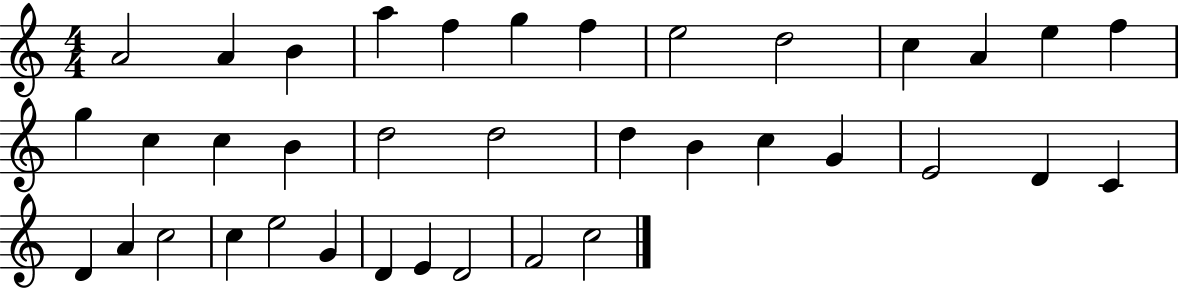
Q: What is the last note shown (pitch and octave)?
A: C5